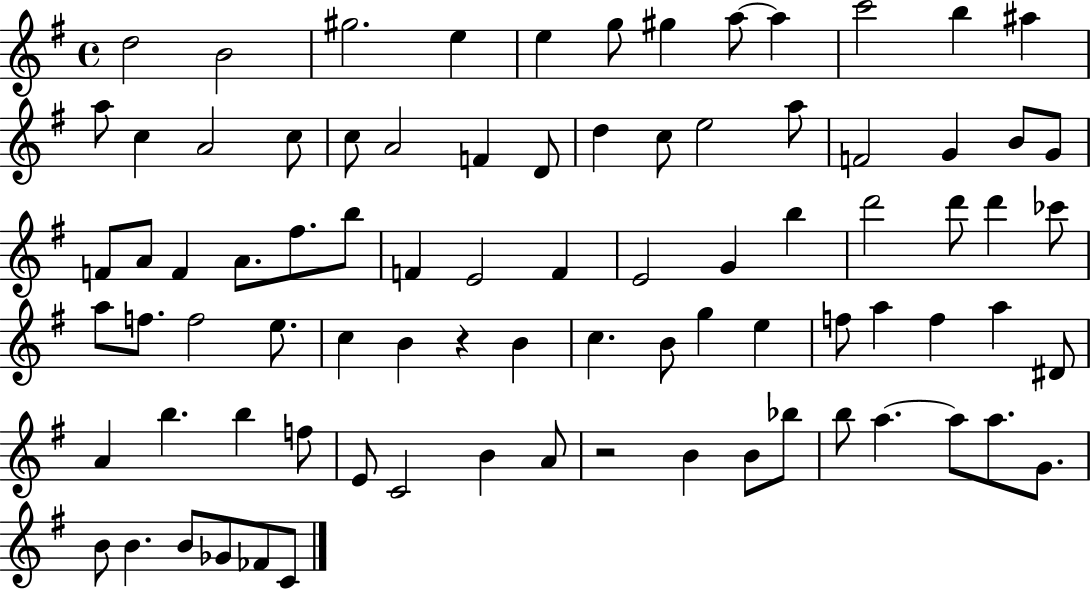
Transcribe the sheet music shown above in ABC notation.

X:1
T:
M:C
L:1/8
K:G
d4 B4 | ^g6 e2 | e2 g ^g2 a- a2 | c'4 b2 ^a2 |
a c2 A4 c | c A4 =F2 D | d2 c e4 a | =F4 G2 B G |
=F A =F2 A3/2 ^f3/2 b | =F2 E4 =F2 | E4 G2 b2 | d'4 d' d'2 _c' |
a =f3/2 =f4 e3/2 | c2 B2 z2 B2 | c3 B g2 e2 | =f a2 =f2 a2 ^D |
A2 b3 b2 =f | E C4 B2 A | z4 B2 B _b | b a3- a a3/2 G3/2 |
B B3 B _G _F C |]